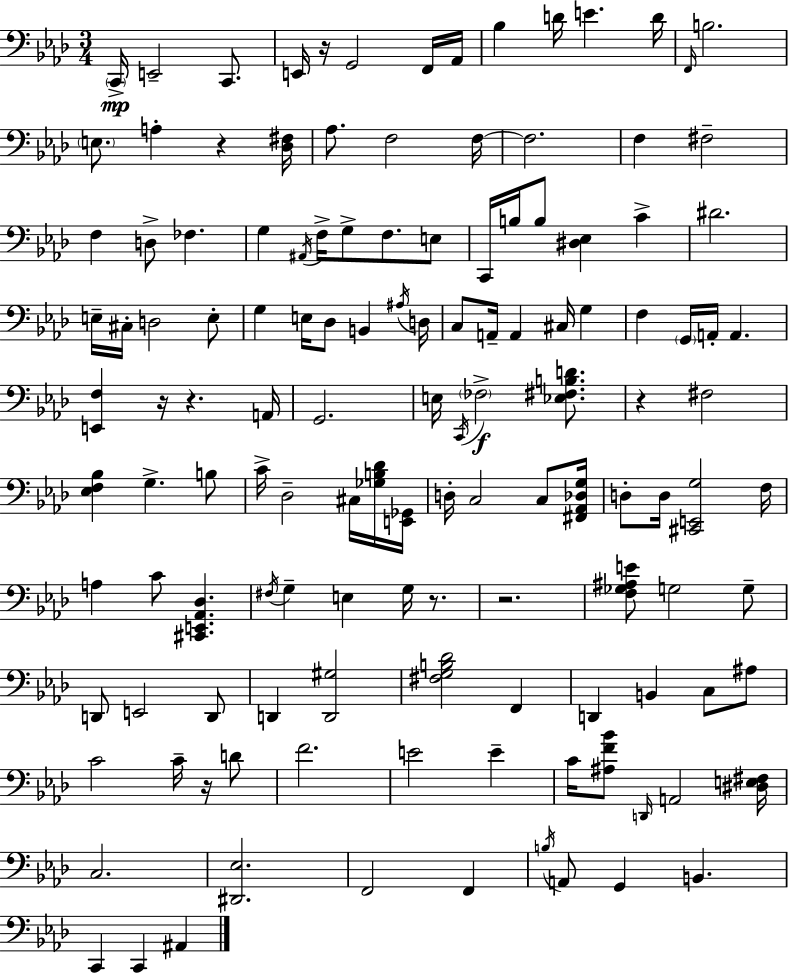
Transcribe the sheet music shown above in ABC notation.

X:1
T:
M:3/4
L:1/8
K:Fm clef=bass
!mp!!accent!C,,/2 !tenuto!=E,,4 C,,3/2 | =E,,/2 z/2 G,,4 F,,/2 A,,/2 | B,2 =D/2 =E3 =D/2 | {F,,/2} =B,6 |
=E,3/2 .=A,2 z2 [D,^F,]/2 | A,3/2 F,4 F,/2- | F,6 | F,2 !tenuto!^F,4 |
F,2 !accent!=D, _F,3 | G,2 {/^A,,/2} !accent!F,/2 !accent!G, F,3/2 =E, | C,,/2 =B,/2 =B, [^D,E,]2 !accent!C2 | ^D6 |
!tenuto!=E,/2 .^C,/2 =D,4 .=E, | G,2 =E,/2 D, =B,,2 {/^A,/2} =D,/2 | C, !tenuto!=A,,/2 =A,,2 ^C,/2 G,2 | F,2 G,,/2 .=A,,/2 =A,,3 |
[=E,,F,]2 z/2 z3 =A,,/2 | G,,6 | =E,/2 {/C,,/2} !f!!accent!_F,4 [_E,^F,=B,=D]3/2 | z2 ^F,4 |
[E,F,B,]2 !accent!G,3 =B, | !accent!C/2 !tenuto!D,4 ^C,/2 [_G,=B,D]/2 [=E,,_G,,]/2 | .=D,/2 C,4 C, [^F,,A,,_D,G,]/2 | .=D, =D,/2 [^C,,=E,,G,]4 F,/2 |
=A,2 C [^C,,=E,,_A,,D,]3 | {/^F,/2} !tenuto!G,2 =E,2 G,/2 z3/2 | z6 | [F,_G,^A,=E] =G,4 !tenuto!=G, |
=D,, =E,,4 =D,, | =D,,2 [=D,,^G,]4 | [^F,G,=B,D]4 =F,,2 | =D,,2 =B,,2 C, ^A, |
C4 !tenuto!C/2 z/2 =D | F6 | =E4 !tenuto!=E2 | C/2 [^A,FB] {=D,,/2} =A,,4 [^D,=E,^F,]/2 |
C,6 | [^D,,E,]6 | F,,4 F,,2 | {/=B,/2} =A,, G,,2 =B,,3 |
C,,2 C,,2 ^A,,2 |]